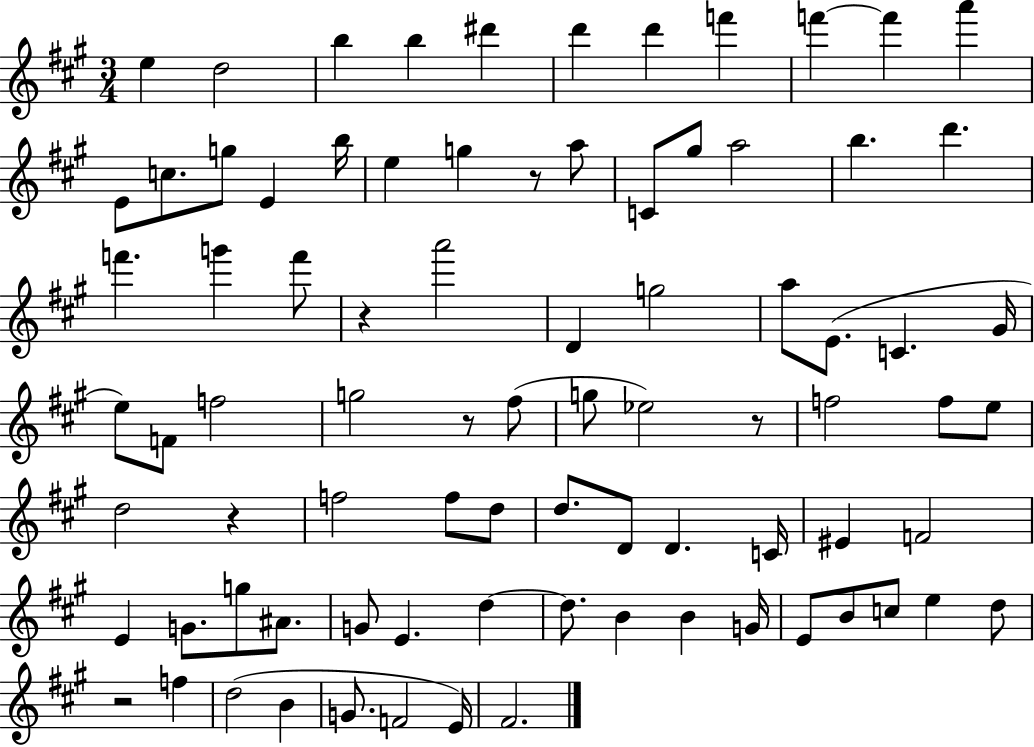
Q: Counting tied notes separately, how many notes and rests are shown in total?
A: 83